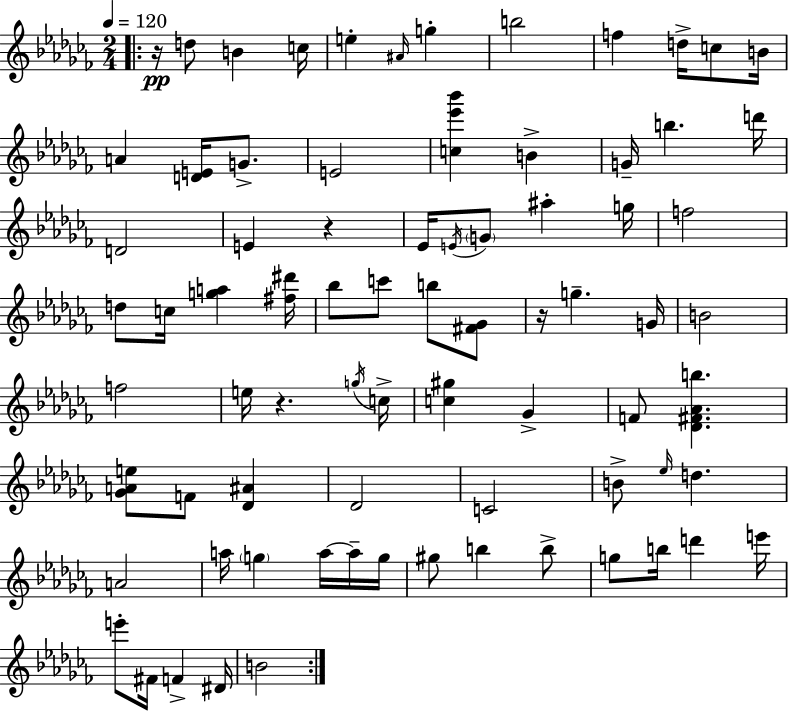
{
  \clef treble
  \numericTimeSignature
  \time 2/4
  \key aes \minor
  \tempo 4 = 120
  \repeat volta 2 { \bar ".|:" r16\pp d''8 b'4 c''16 | e''4-. \grace { ais'16 } g''4-. | b''2 | f''4 d''16-> c''8 b'16 | \break a'4 <d' e'>16 g'8.-> | e'2 | <c'' ees''' bes'''>4 b'4-> | g'16-- b''4. d'''16 | \break d'2 | e'4 r4 | ees'16 \acciaccatura { e'16 } \parenthesize g'8 ais''4-. g''16 | f''2 | \break d''8 c''16 <g'' a''>4 <fis'' dis'''>16 | bes''8 c'''8 b''8 <fis' ges'>8 | r16 g''4.-- g'16 | b'2 | \break f''2 | e''16 r4. \acciaccatura { g''16 } c''16-> | <c'' gis''>4 ges'4-> | f'8 <des' fis' aes' b''>4. | \break <ges' a' e''>8 f'8 <des' ais'>4 | des'2 | c'2 | b'8-> \grace { ees''16 } d''4. | \break a'2 | a''16 \parenthesize g''4 a''16~ a''16-- g''16 | gis''8 b''4 b''8-> | g''8 b''16 d'''4 e'''16 | \break e'''8-. fis'16 f'4-> dis'16 | b'2 | }
}